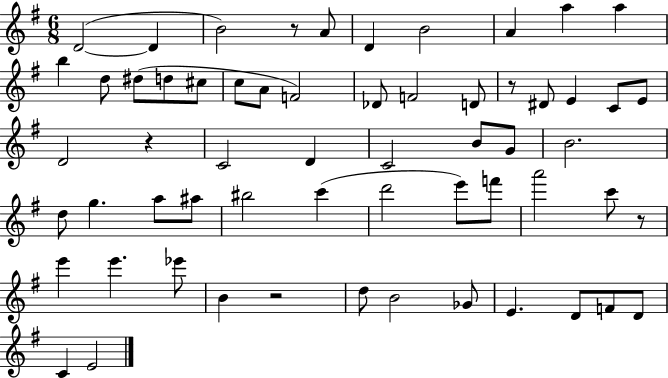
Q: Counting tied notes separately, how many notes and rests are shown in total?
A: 60